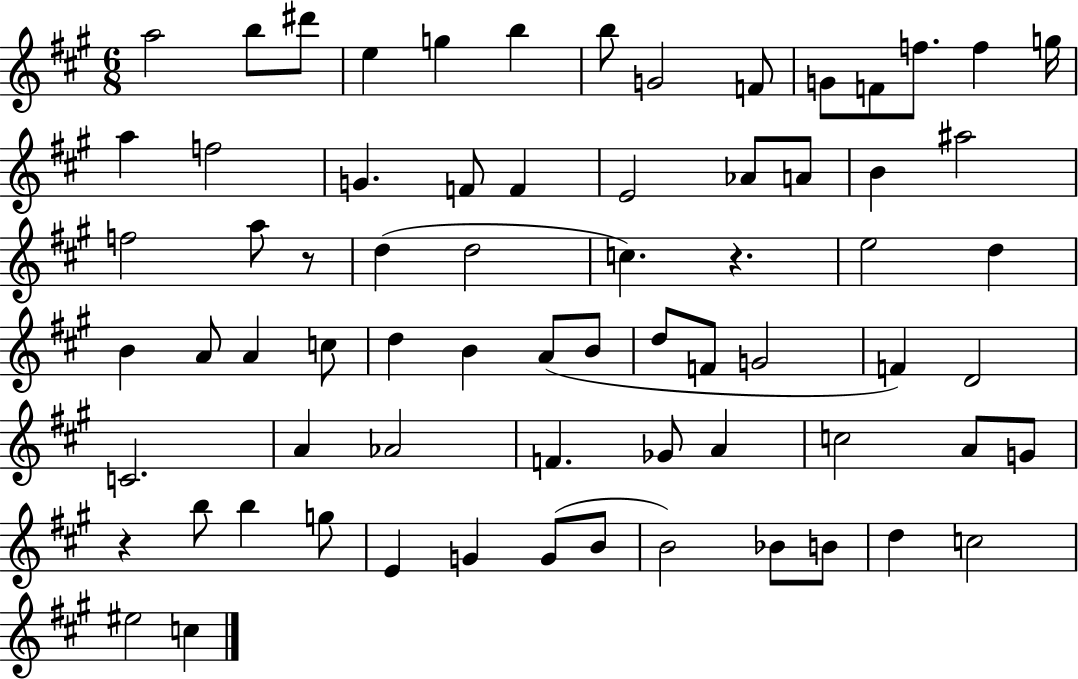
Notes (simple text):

A5/h B5/e D#6/e E5/q G5/q B5/q B5/e G4/h F4/e G4/e F4/e F5/e. F5/q G5/s A5/q F5/h G4/q. F4/e F4/q E4/h Ab4/e A4/e B4/q A#5/h F5/h A5/e R/e D5/q D5/h C5/q. R/q. E5/h D5/q B4/q A4/e A4/q C5/e D5/q B4/q A4/e B4/e D5/e F4/e G4/h F4/q D4/h C4/h. A4/q Ab4/h F4/q. Gb4/e A4/q C5/h A4/e G4/e R/q B5/e B5/q G5/e E4/q G4/q G4/e B4/e B4/h Bb4/e B4/e D5/q C5/h E#5/h C5/q